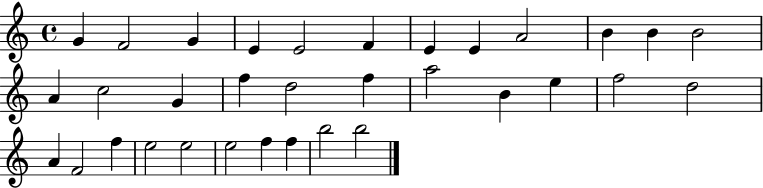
{
  \clef treble
  \time 4/4
  \defaultTimeSignature
  \key c \major
  g'4 f'2 g'4 | e'4 e'2 f'4 | e'4 e'4 a'2 | b'4 b'4 b'2 | \break a'4 c''2 g'4 | f''4 d''2 f''4 | a''2 b'4 e''4 | f''2 d''2 | \break a'4 f'2 f''4 | e''2 e''2 | e''2 f''4 f''4 | b''2 b''2 | \break \bar "|."
}